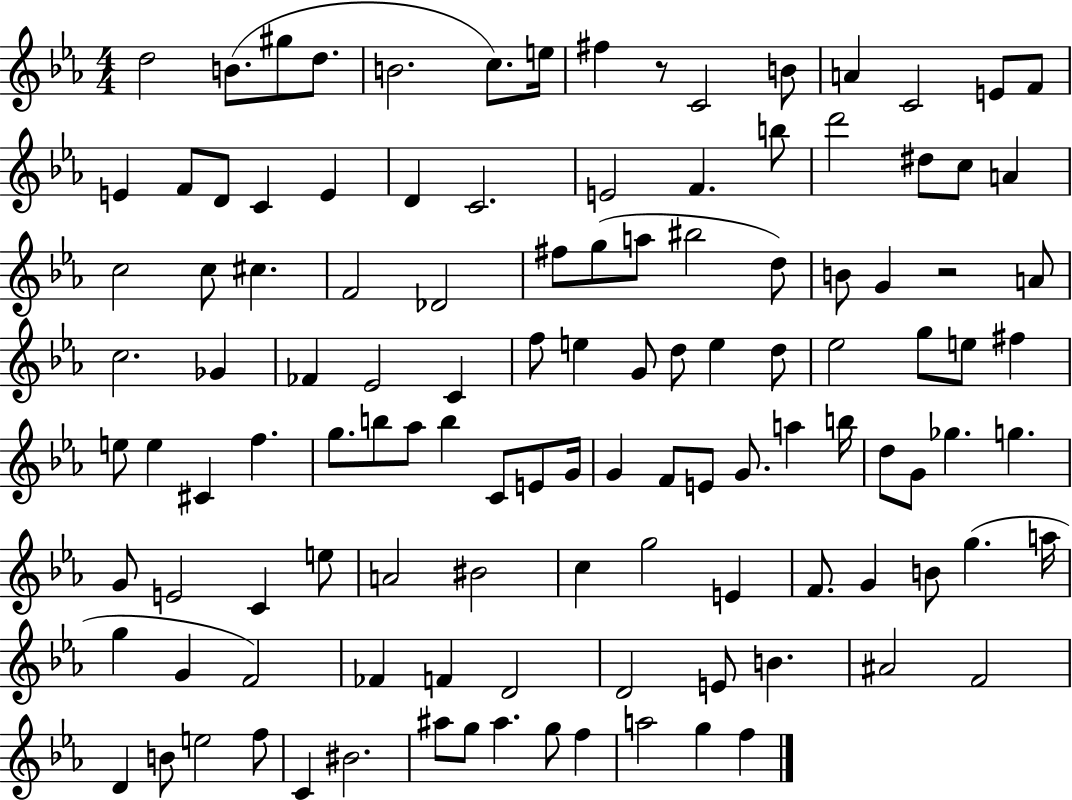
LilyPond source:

{
  \clef treble
  \numericTimeSignature
  \time 4/4
  \key ees \major
  d''2 b'8.( gis''8 d''8. | b'2. c''8.) e''16 | fis''4 r8 c'2 b'8 | a'4 c'2 e'8 f'8 | \break e'4 f'8 d'8 c'4 e'4 | d'4 c'2. | e'2 f'4. b''8 | d'''2 dis''8 c''8 a'4 | \break c''2 c''8 cis''4. | f'2 des'2 | fis''8 g''8( a''8 bis''2 d''8) | b'8 g'4 r2 a'8 | \break c''2. ges'4 | fes'4 ees'2 c'4 | f''8 e''4 g'8 d''8 e''4 d''8 | ees''2 g''8 e''8 fis''4 | \break e''8 e''4 cis'4 f''4. | g''8. b''8 aes''8 b''4 c'8 e'8 g'16 | g'4 f'8 e'8 g'8. a''4 b''16 | d''8 g'8 ges''4. g''4. | \break g'8 e'2 c'4 e''8 | a'2 bis'2 | c''4 g''2 e'4 | f'8. g'4 b'8 g''4.( a''16 | \break g''4 g'4 f'2) | fes'4 f'4 d'2 | d'2 e'8 b'4. | ais'2 f'2 | \break d'4 b'8 e''2 f''8 | c'4 bis'2. | ais''8 g''8 ais''4. g''8 f''4 | a''2 g''4 f''4 | \break \bar "|."
}